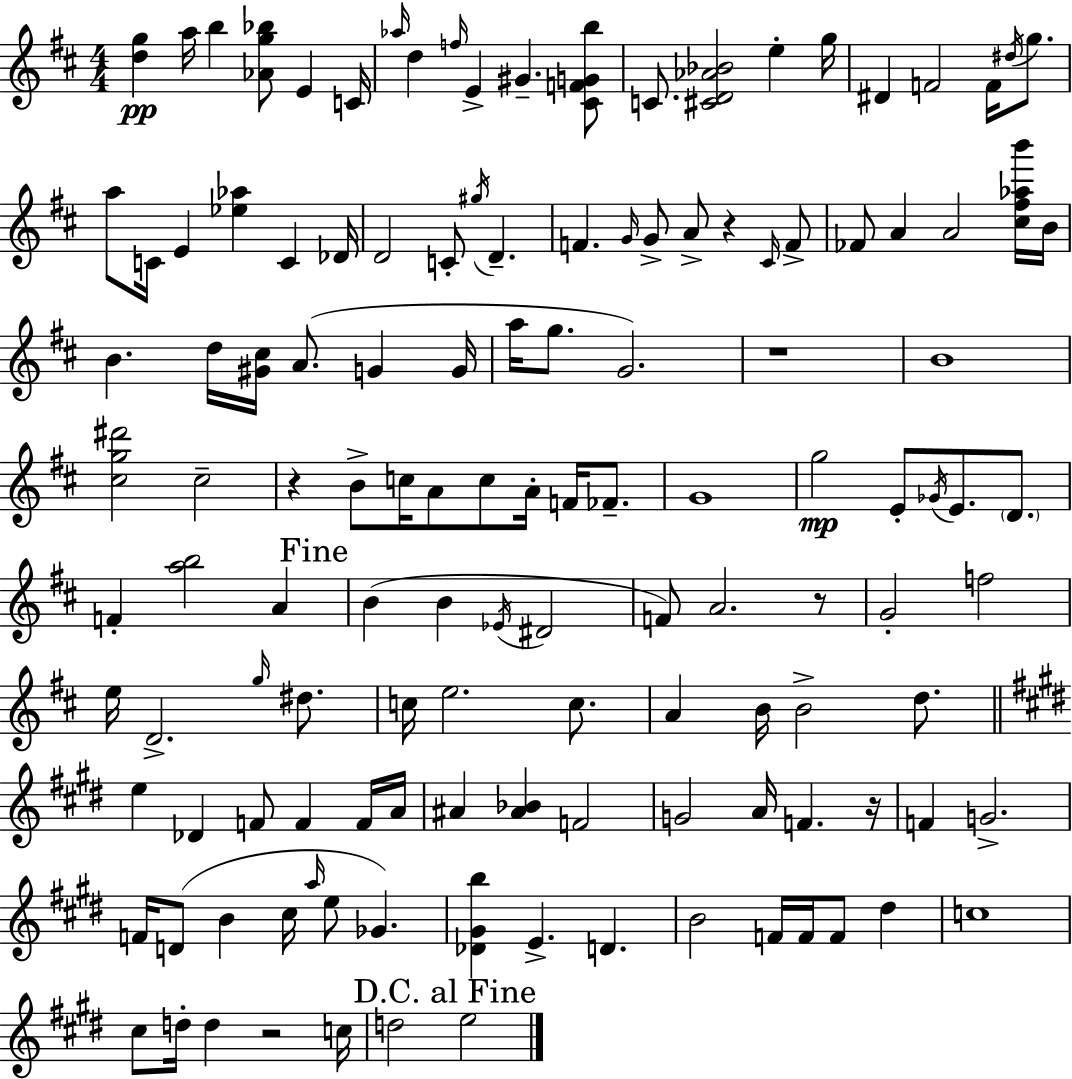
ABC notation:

X:1
T:
M:4/4
L:1/8
K:D
!pp![dg]2 a/2 b2 [_Ag_b] E2 =C/2 | {_a/2} d2 {=f/2} !accent!E2 !tenuto!^G3 [C=F=Gb] | =C3/2 [^CD_A_B]4 .e2 g/2 | ^D2 =F4 =F/2 {/^d/2} g3/2 |
a =C/2 E2 [_e_a]2 =C2 _D/2 | D4 .=C {/^g/2} !tenuto!D3 | =F3 {G/2} !accent!G !accent!A z2 {C/2} !accent!=F | _F A2 A4 [c^f_ab']/2 B/2 |
B3 d/2 [^Gc]/2 (A3/2 =G2 =G/2 | a/2 g3/2 G6) | z8 | B8 |
[cg^d']4 !tenuto!c4 | z2 !accent!B =c/2 A =c .A/2 =F/2 !tenuto!_F3/2 | G8 | !mp!g4 .E {/_G/2} E3/2 D3/2 |
.=F2 [ab]4 A2 "^Fine"| (B2 B2 {/_E/2} ^D4 | =F) A6 z | .G4 =f4 |
e/2 !accent!D6 {g/2} ^d3/2 | =c/2 e6 =c3/2 | A2 B/2 !accent!B4 d3/2 ||
K:E
e2 _D2 =F =F2 =F/2 A/2 | ^A2 [^A_B]2 =F4 | =G4 A/2 =F3 z/2 | =F2 !accent!=G6 |
=F/2 (=D B2 c/2 {a/2} e _G3) | [_DGb]2 !accent!E3 =D3 | B4 =F/2 =F/2 =F d2 | =c8 |
c .=d/2 =d2 z4 =c/2 | =d4 e4 "^D.C. al Fine"|]